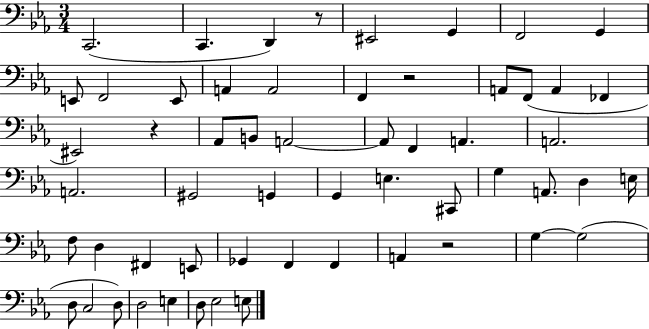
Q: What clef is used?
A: bass